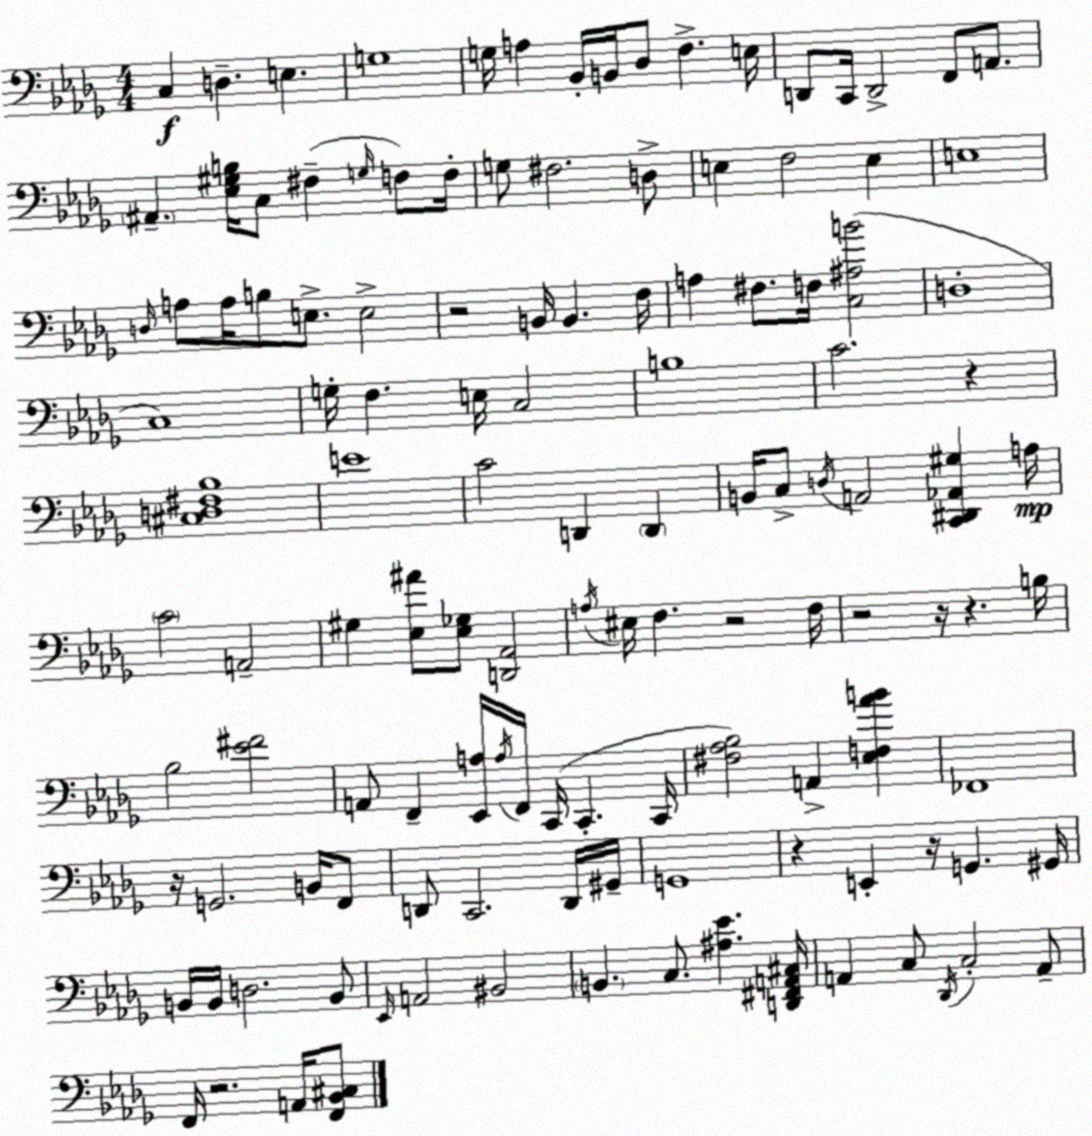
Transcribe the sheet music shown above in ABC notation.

X:1
T:
M:4/4
L:1/8
K:Bbm clef=bass
!f!C,2 !tenuto!=D,3 =E,3 | =G,8 | =G,/2 =A,2 .B,,/2 =B,,/2 D, !accent!F,3 =E,/2 | =D,, C,,/2 !accent!=D,,4 F,, =A,,3/2 |
!tenuto!^A,,3 [E,^G,=B,]/2 C, (!tenuto!^F,2 {=G,/2} =F,) .=F,/2 | =G, ^F,6 !accent!=D, | =E,2 F,4 =E,2 | =E,8 |
{=D,/2} =A, =A,/2 =B, !accent!=E,3/2 !accent!=E,4 | z4 =B,,/2 =B,,3 F,/2 | =A,2 ^F,3/2 =F,/2 ([C,^A,=B]4 | .=D,8 |
C,8) | .=G,/2 F,3 =E,/2 C,4 | =B,8 | C6 z2 |
[^C,=D,^F,B,]8 | =E8 | C4 =D,,2 =D,,2 | =B,,/2 !accent!C, {/=D,/2} =A,,4 [C,,^D,,_A,,^G,]2 !mp!=A,/2 |
C4 !tenuto!=A,,4 | ^G,2 [E,^A] [E,_G,] [=D,,_A,,]4 | {/=A,/2} ^E,/2 F,3 z4 F,/2 | z4 z/2 z3 =B,/2 |
B,4 [E^F]4 | =A,, !tenuto!F,,2 [E,,=A,]/2 {/=A,/2} F,,/2 (C,,/2 .C,,3 C,,/2 | [^F,A,B,]4) !accent!=A,,2 [E,=F,_A=B]2 | _F,,8 |
z/2 =G,,6 =B,,/2 F,, | =D,, C,,6 =D,,/2 !tenuto!^G,,/2 | =G,,8 | z2 .=E,,2 z/2 =G,,3 ^G,,/2 |
=B,,/2 =B,,/2 =D,6 =B,, | {E,,/2} =A,,4 ^B,,4 | =B,,3 C,3/2 [^A,E]3 [=D,,^F,,=A,,^C,]/2 | =A,,2 C, {/D,,/2} .C,4 !tenuto!=A,, |
F,,/2 z6 =A,,/2 [F,,B,,^C,] |]